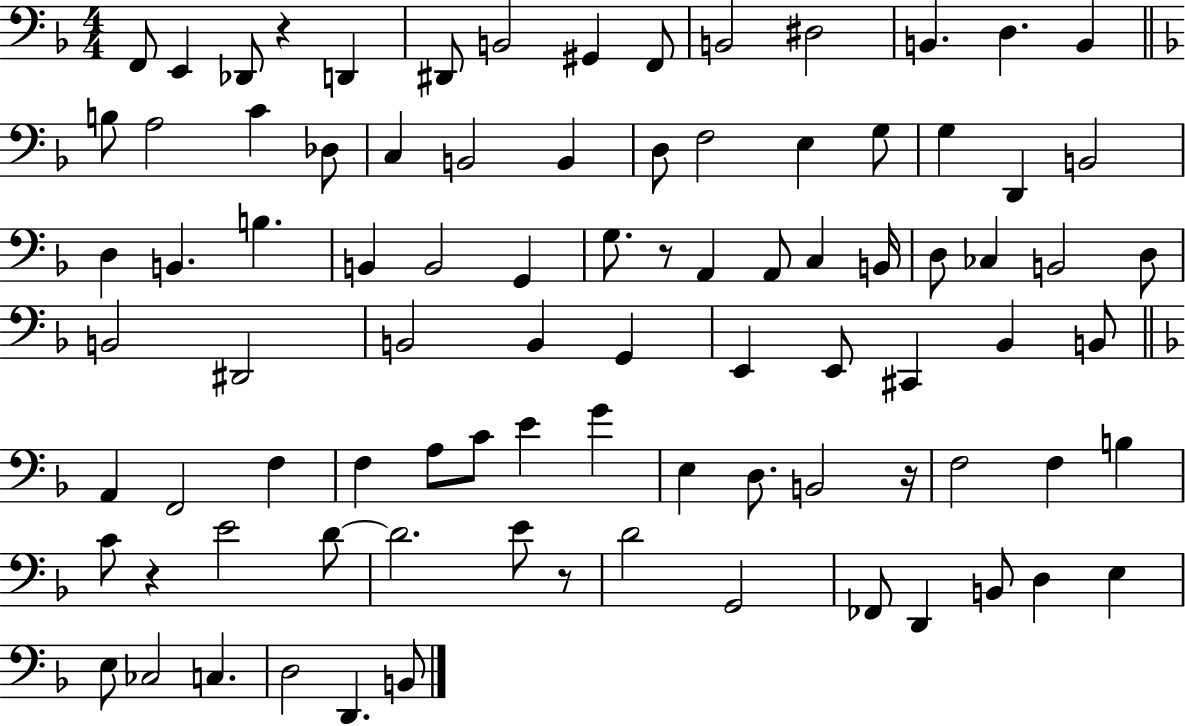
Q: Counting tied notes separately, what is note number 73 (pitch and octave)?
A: G2